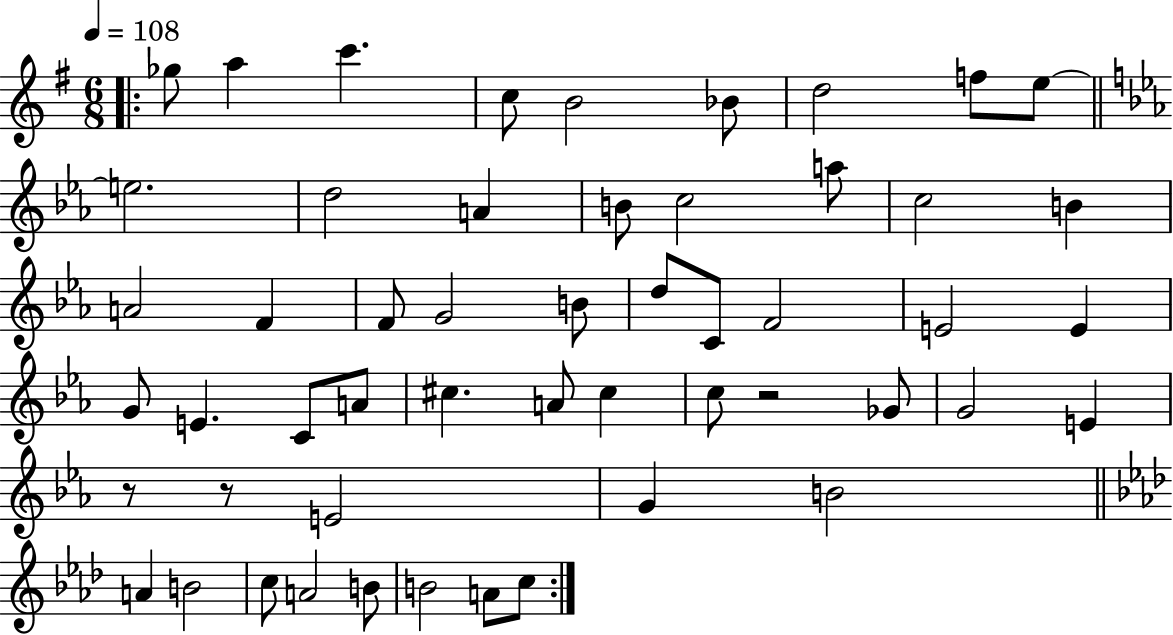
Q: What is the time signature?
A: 6/8